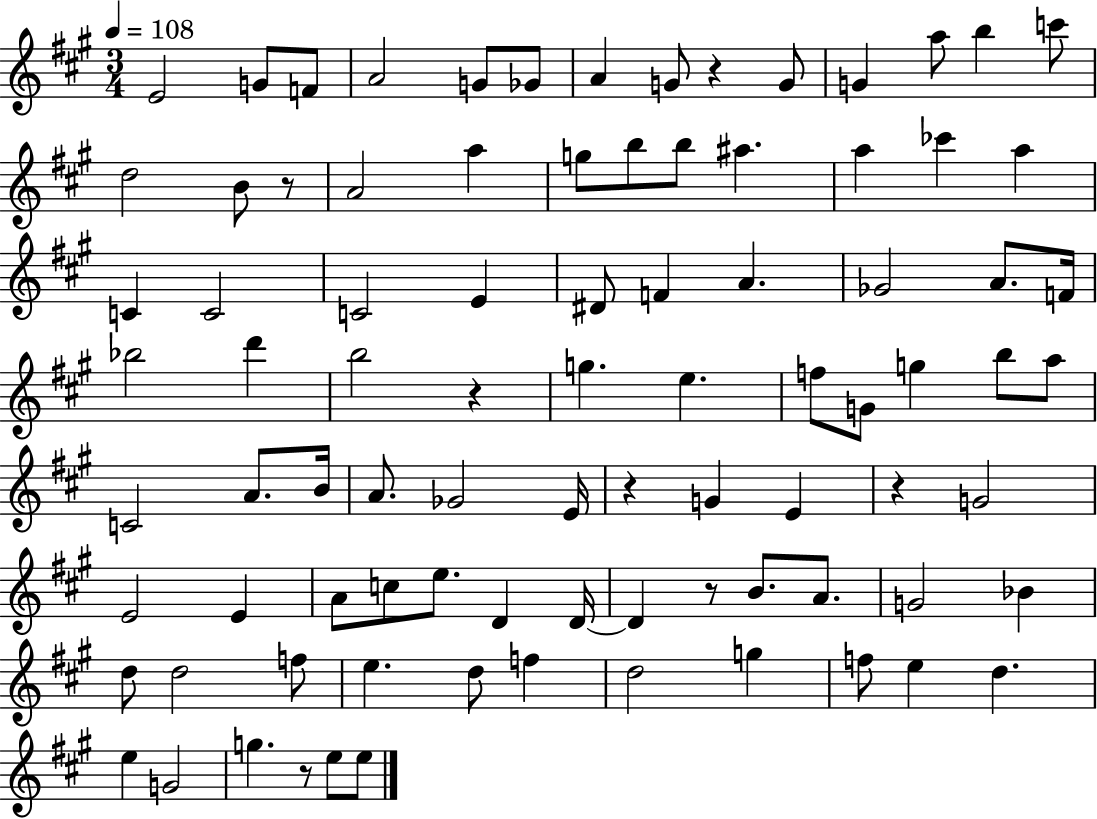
E4/h G4/e F4/e A4/h G4/e Gb4/e A4/q G4/e R/q G4/e G4/q A5/e B5/q C6/e D5/h B4/e R/e A4/h A5/q G5/e B5/e B5/e A#5/q. A5/q Cb6/q A5/q C4/q C4/h C4/h E4/q D#4/e F4/q A4/q. Gb4/h A4/e. F4/s Bb5/h D6/q B5/h R/q G5/q. E5/q. F5/e G4/e G5/q B5/e A5/e C4/h A4/e. B4/s A4/e. Gb4/h E4/s R/q G4/q E4/q R/q G4/h E4/h E4/q A4/e C5/e E5/e. D4/q D4/s D4/q R/e B4/e. A4/e. G4/h Bb4/q D5/e D5/h F5/e E5/q. D5/e F5/q D5/h G5/q F5/e E5/q D5/q. E5/q G4/h G5/q. R/e E5/e E5/e